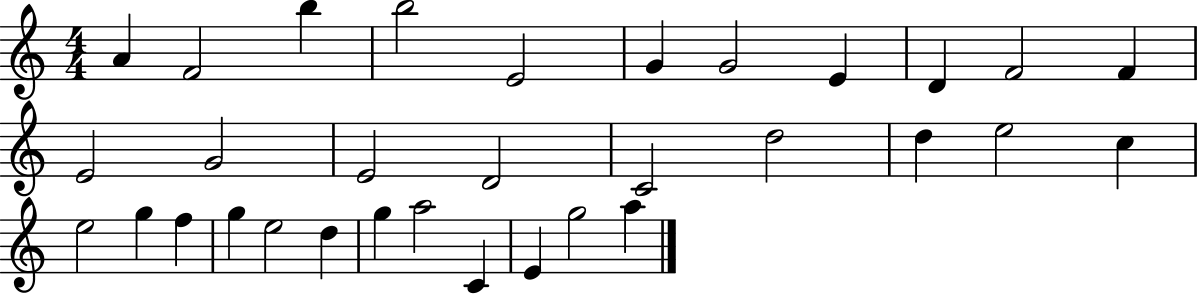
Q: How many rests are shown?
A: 0